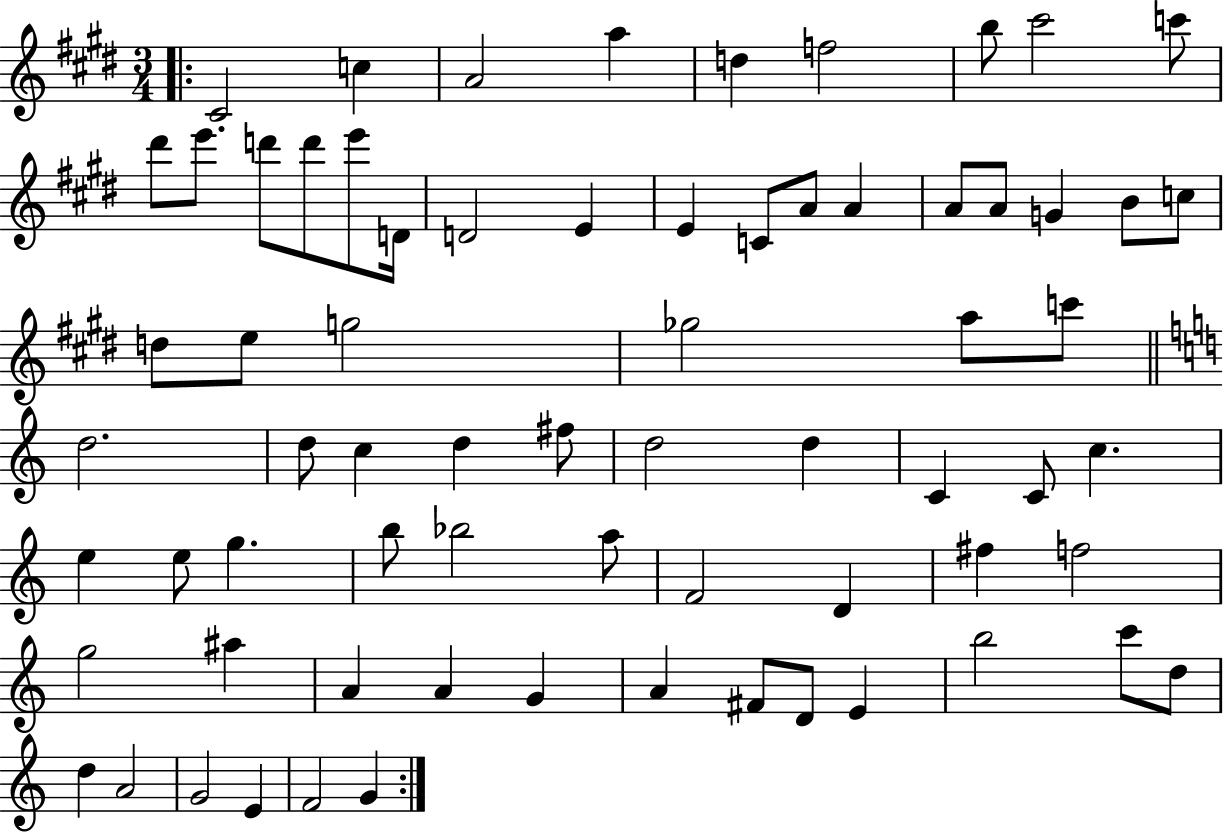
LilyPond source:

{
  \clef treble
  \numericTimeSignature
  \time 3/4
  \key e \major
  \repeat volta 2 { \bar ".|:" cis'2 c''4 | a'2 a''4 | d''4 f''2 | b''8 cis'''2 c'''8 | \break dis'''8 e'''8. d'''8 d'''8 e'''8 d'16 | d'2 e'4 | e'4 c'8 a'8 a'4 | a'8 a'8 g'4 b'8 c''8 | \break d''8 e''8 g''2 | ges''2 a''8 c'''8 | \bar "||" \break \key c \major d''2. | d''8 c''4 d''4 fis''8 | d''2 d''4 | c'4 c'8 c''4. | \break e''4 e''8 g''4. | b''8 bes''2 a''8 | f'2 d'4 | fis''4 f''2 | \break g''2 ais''4 | a'4 a'4 g'4 | a'4 fis'8 d'8 e'4 | b''2 c'''8 d''8 | \break d''4 a'2 | g'2 e'4 | f'2 g'4 | }
}